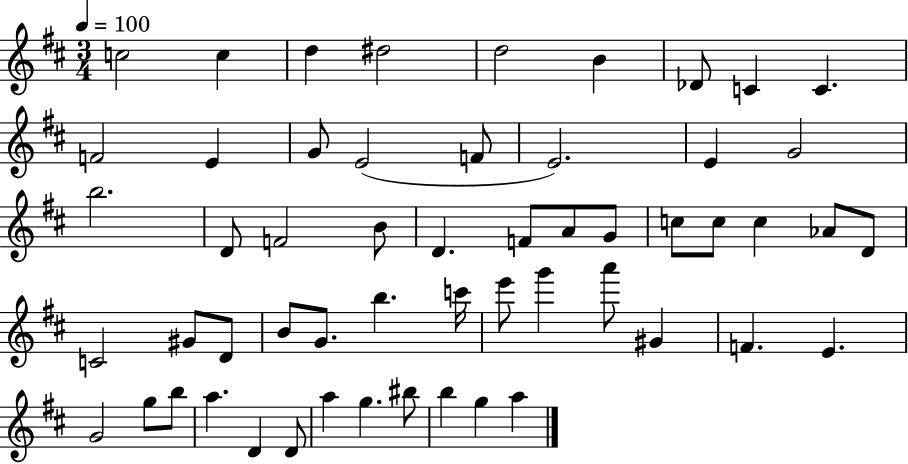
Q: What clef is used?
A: treble